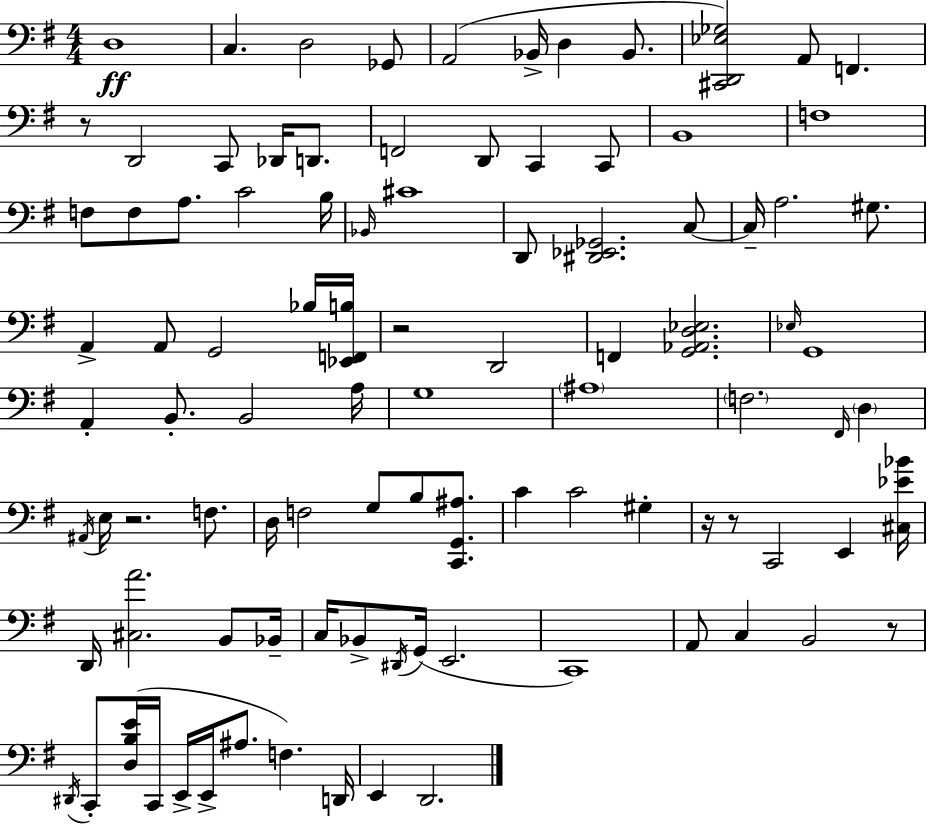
X:1
T:
M:4/4
L:1/8
K:Em clef=bass
!ff!D,8 | C,3 D,4 _G,, | (A,,4 !accent!_B,,/2 D,2 _B,,3/2 | [^C,,D,,_E,_G,]4) A,, =F,,3 |
z D,,4 C,, _D,,/2 =D,,3/2 | =F,,4 D,, C,,2 C,, | B,,8 | =F,8 |
=F, =F, A,3/2 C4 B,/2 | {_B,,/2} ^C8 | D,, [^D,,_E,,_G,,]6 C,- | !tenuto!C,/2 A,6 ^G,3/2 |
!accent!A,,2 A,, G,,4 _B,/2 [_E,,=F,,=B,]/2 | z4 D,,4 | =F,,2 [G,,_A,,D,_E,]6 | {_E,/2} G,,8 |
.A,,2 .B,,3/2 B,,4 A,/2 | G,8 | ^A,8 | =F,6 {^F,,/2} D,2 |
{/^A,,/2} E,/2 z6 =F,3/2 | D,/2 =F,4 G, B, [C,,G,,^A,]3/2 | C2 C4 .^G,2 | z/2 z C,,4 E,,2 [^C,_E_B]/2 |
D,,/2 [^C,A]6 B,, !tenuto!_B,,/2 | C,/2 !accent!_B,, {/^D,,/2} (G,,/2 E,,6 | C,,8) | A,, C,2 B,,4 z |
{/^D,,/2} .C,, ([=D,B,E]/2 C,,/2 !accent!E,,/2 !accent!E,,/2 ^A,3/2 =F,3) =D,,/2 | E,,2 D,,6 |]